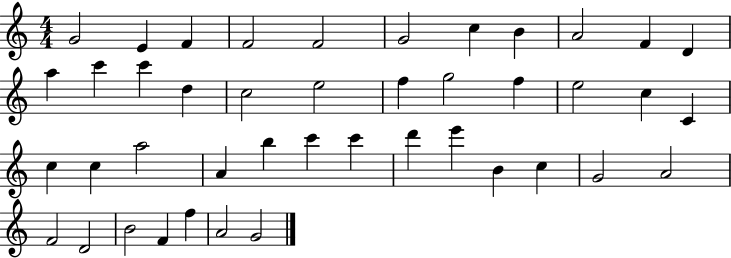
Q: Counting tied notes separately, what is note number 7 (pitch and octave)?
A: C5